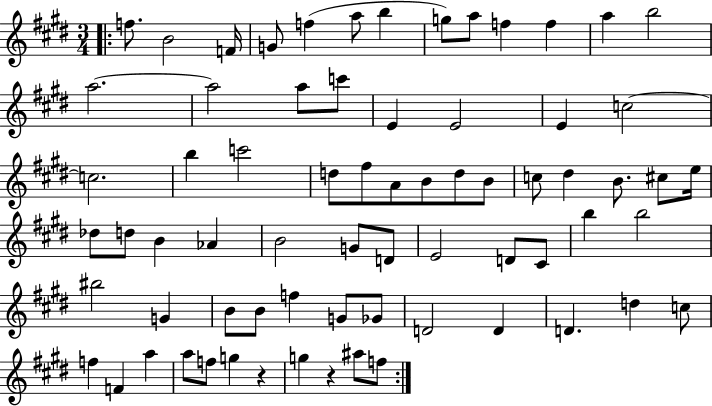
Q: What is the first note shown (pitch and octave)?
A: F5